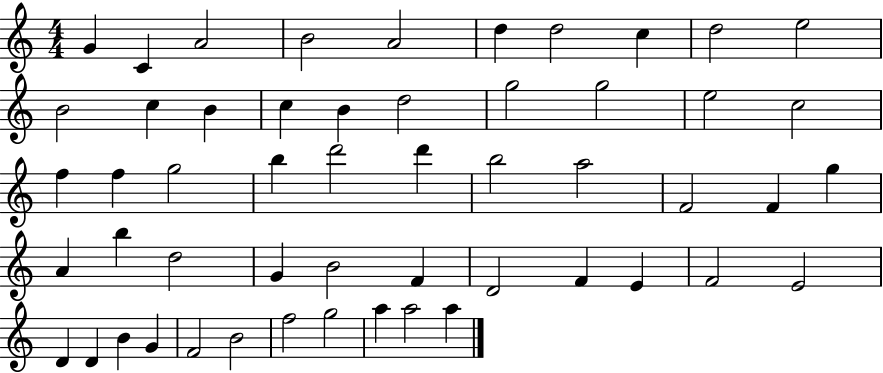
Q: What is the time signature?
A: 4/4